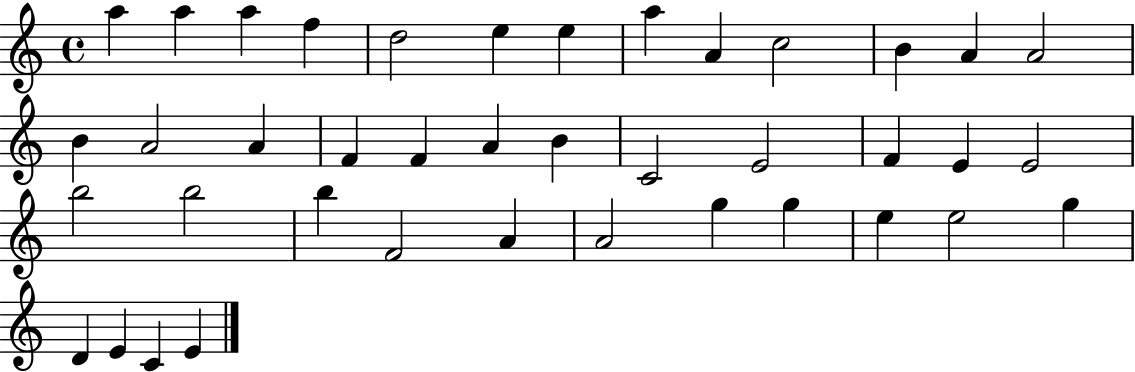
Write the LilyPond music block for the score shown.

{
  \clef treble
  \time 4/4
  \defaultTimeSignature
  \key c \major
  a''4 a''4 a''4 f''4 | d''2 e''4 e''4 | a''4 a'4 c''2 | b'4 a'4 a'2 | \break b'4 a'2 a'4 | f'4 f'4 a'4 b'4 | c'2 e'2 | f'4 e'4 e'2 | \break b''2 b''2 | b''4 f'2 a'4 | a'2 g''4 g''4 | e''4 e''2 g''4 | \break d'4 e'4 c'4 e'4 | \bar "|."
}